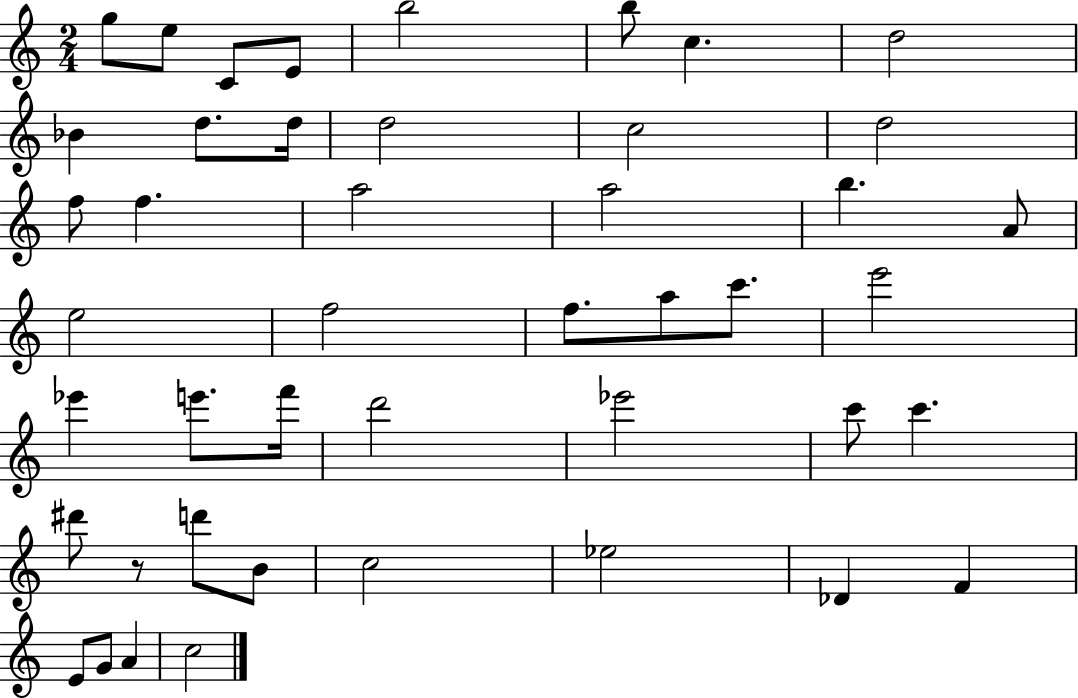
{
  \clef treble
  \numericTimeSignature
  \time 2/4
  \key c \major
  g''8 e''8 c'8 e'8 | b''2 | b''8 c''4. | d''2 | \break bes'4 d''8. d''16 | d''2 | c''2 | d''2 | \break f''8 f''4. | a''2 | a''2 | b''4. a'8 | \break e''2 | f''2 | f''8. a''8 c'''8. | e'''2 | \break ees'''4 e'''8. f'''16 | d'''2 | ees'''2 | c'''8 c'''4. | \break dis'''8 r8 d'''8 b'8 | c''2 | ees''2 | des'4 f'4 | \break e'8 g'8 a'4 | c''2 | \bar "|."
}